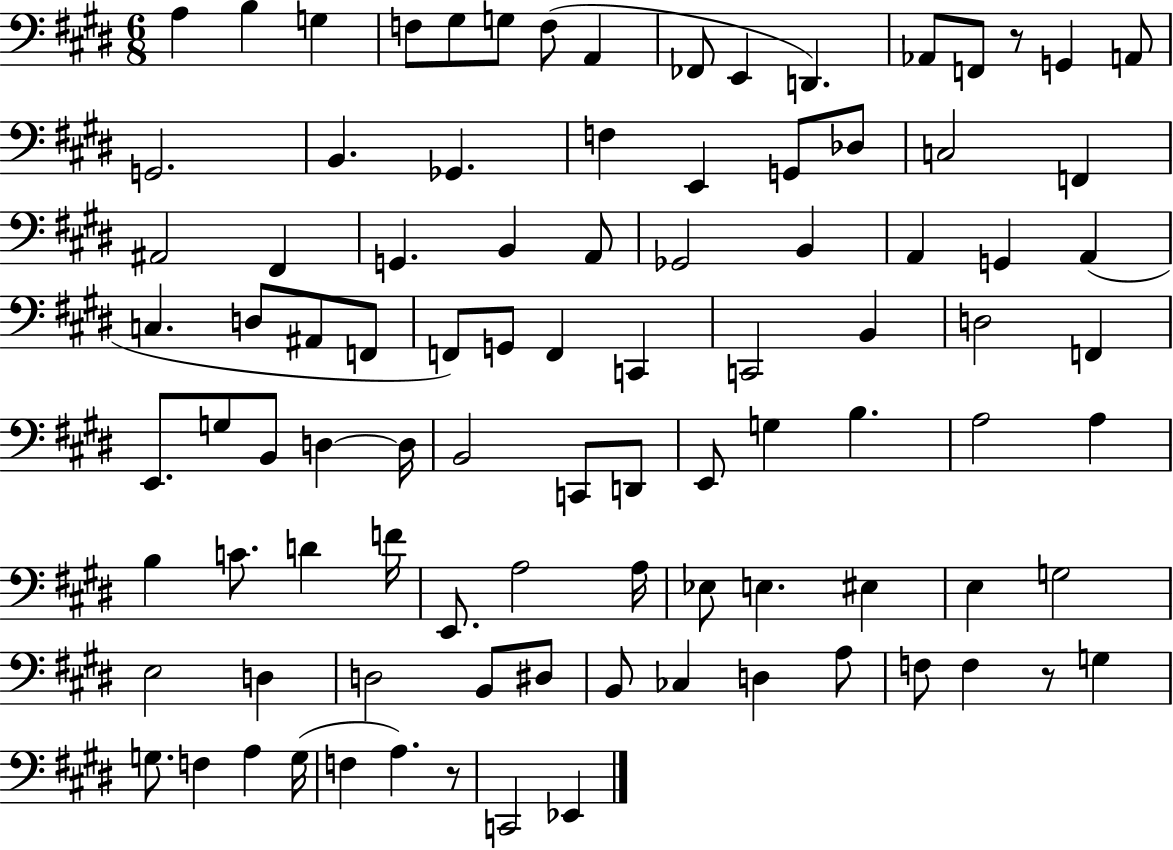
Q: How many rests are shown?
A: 3